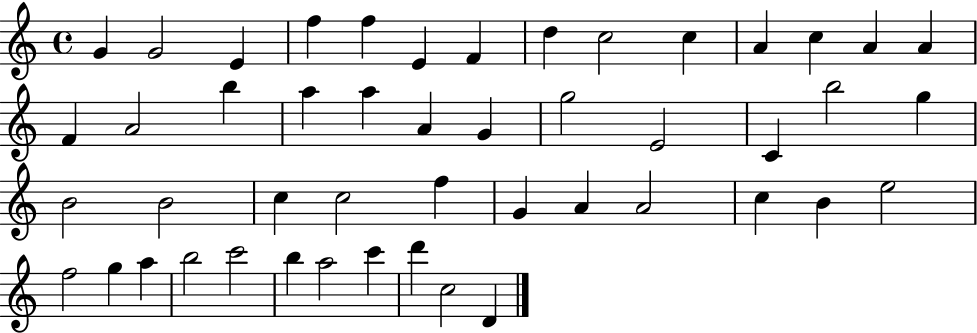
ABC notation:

X:1
T:
M:C
L:1/8
K:C
G2 G4 E2 | f2 f2 E2 F2 | d2 c4 c2 | A2 c2 A2 A2 |
F2 A4 b2 | a2 a2 A2 G2 | g4 E4 | C2 b4 g2 |
B4 B4 | c2 c4 f2 | G2 A2 A4 | c2 B2 e4 |
f4 g2 a2 | b4 c'4 | b2 a4 c'2 | d'2 c4 D2 |]